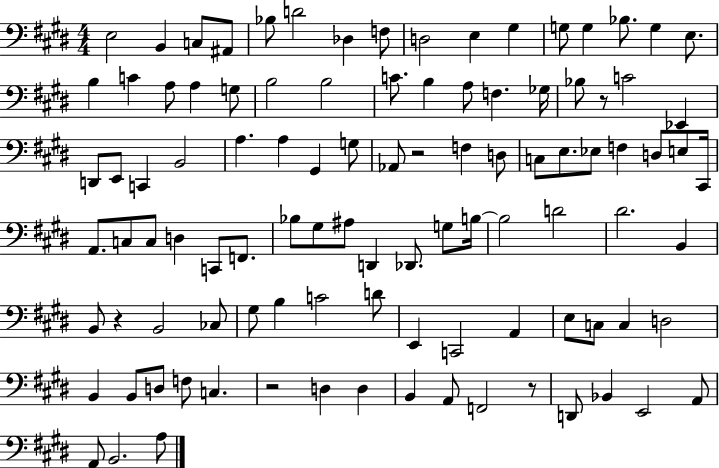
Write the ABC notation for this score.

X:1
T:
M:4/4
L:1/8
K:E clef=bass
E,4 B,,2 =C, ^A,, | _B, =D4 _D,2 =F, | =D,4 E,2 G,2 | =G, =G,2 _B,3/2 =G,2 E,3/2 |
B,2 =C2 A, A,2 =G, | B,4 B,4 | =C3/2 B,2 A, =F,3 _G,/2 | _B, z =C4 _E,,2 |
=D,, E,, =C,,2 B,,4 | A,3 A,2 G,,2 =G, | _A,, z4 =F,2 =D, | =C, E,3/2 _E, =F,2 =D, =E, ^C,,/2 |
A,,3/2 =C, =C, =D,2 =C,, =F,,3/2 | _B, G, ^A, =D,,2 _D,,3/2 =G, =B,/2- | B,4 =D4 | D6 B,,2 |
B,, z2 B,,4 _C, | G, B,2 =C4 =D | E,,2 =C,,4 A,,2 | E, =C, =C,2 =D,4 |
B,,2 B,, =D, =F, =C,3 | z4 =D,2 =D,2 | B,,2 A,, =F,,4 z | =D,, _B,,2 E,,4 A,, |
A,, B,,6 A, |]